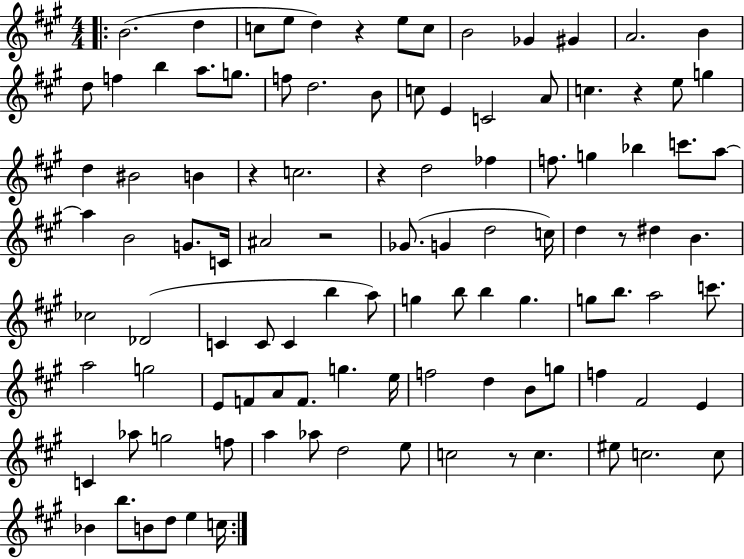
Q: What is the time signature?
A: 4/4